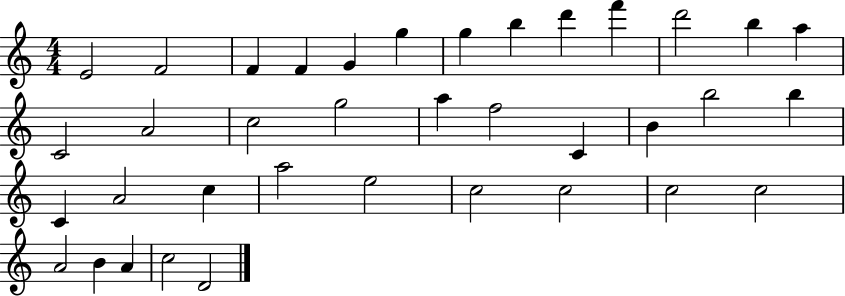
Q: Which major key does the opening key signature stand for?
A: C major